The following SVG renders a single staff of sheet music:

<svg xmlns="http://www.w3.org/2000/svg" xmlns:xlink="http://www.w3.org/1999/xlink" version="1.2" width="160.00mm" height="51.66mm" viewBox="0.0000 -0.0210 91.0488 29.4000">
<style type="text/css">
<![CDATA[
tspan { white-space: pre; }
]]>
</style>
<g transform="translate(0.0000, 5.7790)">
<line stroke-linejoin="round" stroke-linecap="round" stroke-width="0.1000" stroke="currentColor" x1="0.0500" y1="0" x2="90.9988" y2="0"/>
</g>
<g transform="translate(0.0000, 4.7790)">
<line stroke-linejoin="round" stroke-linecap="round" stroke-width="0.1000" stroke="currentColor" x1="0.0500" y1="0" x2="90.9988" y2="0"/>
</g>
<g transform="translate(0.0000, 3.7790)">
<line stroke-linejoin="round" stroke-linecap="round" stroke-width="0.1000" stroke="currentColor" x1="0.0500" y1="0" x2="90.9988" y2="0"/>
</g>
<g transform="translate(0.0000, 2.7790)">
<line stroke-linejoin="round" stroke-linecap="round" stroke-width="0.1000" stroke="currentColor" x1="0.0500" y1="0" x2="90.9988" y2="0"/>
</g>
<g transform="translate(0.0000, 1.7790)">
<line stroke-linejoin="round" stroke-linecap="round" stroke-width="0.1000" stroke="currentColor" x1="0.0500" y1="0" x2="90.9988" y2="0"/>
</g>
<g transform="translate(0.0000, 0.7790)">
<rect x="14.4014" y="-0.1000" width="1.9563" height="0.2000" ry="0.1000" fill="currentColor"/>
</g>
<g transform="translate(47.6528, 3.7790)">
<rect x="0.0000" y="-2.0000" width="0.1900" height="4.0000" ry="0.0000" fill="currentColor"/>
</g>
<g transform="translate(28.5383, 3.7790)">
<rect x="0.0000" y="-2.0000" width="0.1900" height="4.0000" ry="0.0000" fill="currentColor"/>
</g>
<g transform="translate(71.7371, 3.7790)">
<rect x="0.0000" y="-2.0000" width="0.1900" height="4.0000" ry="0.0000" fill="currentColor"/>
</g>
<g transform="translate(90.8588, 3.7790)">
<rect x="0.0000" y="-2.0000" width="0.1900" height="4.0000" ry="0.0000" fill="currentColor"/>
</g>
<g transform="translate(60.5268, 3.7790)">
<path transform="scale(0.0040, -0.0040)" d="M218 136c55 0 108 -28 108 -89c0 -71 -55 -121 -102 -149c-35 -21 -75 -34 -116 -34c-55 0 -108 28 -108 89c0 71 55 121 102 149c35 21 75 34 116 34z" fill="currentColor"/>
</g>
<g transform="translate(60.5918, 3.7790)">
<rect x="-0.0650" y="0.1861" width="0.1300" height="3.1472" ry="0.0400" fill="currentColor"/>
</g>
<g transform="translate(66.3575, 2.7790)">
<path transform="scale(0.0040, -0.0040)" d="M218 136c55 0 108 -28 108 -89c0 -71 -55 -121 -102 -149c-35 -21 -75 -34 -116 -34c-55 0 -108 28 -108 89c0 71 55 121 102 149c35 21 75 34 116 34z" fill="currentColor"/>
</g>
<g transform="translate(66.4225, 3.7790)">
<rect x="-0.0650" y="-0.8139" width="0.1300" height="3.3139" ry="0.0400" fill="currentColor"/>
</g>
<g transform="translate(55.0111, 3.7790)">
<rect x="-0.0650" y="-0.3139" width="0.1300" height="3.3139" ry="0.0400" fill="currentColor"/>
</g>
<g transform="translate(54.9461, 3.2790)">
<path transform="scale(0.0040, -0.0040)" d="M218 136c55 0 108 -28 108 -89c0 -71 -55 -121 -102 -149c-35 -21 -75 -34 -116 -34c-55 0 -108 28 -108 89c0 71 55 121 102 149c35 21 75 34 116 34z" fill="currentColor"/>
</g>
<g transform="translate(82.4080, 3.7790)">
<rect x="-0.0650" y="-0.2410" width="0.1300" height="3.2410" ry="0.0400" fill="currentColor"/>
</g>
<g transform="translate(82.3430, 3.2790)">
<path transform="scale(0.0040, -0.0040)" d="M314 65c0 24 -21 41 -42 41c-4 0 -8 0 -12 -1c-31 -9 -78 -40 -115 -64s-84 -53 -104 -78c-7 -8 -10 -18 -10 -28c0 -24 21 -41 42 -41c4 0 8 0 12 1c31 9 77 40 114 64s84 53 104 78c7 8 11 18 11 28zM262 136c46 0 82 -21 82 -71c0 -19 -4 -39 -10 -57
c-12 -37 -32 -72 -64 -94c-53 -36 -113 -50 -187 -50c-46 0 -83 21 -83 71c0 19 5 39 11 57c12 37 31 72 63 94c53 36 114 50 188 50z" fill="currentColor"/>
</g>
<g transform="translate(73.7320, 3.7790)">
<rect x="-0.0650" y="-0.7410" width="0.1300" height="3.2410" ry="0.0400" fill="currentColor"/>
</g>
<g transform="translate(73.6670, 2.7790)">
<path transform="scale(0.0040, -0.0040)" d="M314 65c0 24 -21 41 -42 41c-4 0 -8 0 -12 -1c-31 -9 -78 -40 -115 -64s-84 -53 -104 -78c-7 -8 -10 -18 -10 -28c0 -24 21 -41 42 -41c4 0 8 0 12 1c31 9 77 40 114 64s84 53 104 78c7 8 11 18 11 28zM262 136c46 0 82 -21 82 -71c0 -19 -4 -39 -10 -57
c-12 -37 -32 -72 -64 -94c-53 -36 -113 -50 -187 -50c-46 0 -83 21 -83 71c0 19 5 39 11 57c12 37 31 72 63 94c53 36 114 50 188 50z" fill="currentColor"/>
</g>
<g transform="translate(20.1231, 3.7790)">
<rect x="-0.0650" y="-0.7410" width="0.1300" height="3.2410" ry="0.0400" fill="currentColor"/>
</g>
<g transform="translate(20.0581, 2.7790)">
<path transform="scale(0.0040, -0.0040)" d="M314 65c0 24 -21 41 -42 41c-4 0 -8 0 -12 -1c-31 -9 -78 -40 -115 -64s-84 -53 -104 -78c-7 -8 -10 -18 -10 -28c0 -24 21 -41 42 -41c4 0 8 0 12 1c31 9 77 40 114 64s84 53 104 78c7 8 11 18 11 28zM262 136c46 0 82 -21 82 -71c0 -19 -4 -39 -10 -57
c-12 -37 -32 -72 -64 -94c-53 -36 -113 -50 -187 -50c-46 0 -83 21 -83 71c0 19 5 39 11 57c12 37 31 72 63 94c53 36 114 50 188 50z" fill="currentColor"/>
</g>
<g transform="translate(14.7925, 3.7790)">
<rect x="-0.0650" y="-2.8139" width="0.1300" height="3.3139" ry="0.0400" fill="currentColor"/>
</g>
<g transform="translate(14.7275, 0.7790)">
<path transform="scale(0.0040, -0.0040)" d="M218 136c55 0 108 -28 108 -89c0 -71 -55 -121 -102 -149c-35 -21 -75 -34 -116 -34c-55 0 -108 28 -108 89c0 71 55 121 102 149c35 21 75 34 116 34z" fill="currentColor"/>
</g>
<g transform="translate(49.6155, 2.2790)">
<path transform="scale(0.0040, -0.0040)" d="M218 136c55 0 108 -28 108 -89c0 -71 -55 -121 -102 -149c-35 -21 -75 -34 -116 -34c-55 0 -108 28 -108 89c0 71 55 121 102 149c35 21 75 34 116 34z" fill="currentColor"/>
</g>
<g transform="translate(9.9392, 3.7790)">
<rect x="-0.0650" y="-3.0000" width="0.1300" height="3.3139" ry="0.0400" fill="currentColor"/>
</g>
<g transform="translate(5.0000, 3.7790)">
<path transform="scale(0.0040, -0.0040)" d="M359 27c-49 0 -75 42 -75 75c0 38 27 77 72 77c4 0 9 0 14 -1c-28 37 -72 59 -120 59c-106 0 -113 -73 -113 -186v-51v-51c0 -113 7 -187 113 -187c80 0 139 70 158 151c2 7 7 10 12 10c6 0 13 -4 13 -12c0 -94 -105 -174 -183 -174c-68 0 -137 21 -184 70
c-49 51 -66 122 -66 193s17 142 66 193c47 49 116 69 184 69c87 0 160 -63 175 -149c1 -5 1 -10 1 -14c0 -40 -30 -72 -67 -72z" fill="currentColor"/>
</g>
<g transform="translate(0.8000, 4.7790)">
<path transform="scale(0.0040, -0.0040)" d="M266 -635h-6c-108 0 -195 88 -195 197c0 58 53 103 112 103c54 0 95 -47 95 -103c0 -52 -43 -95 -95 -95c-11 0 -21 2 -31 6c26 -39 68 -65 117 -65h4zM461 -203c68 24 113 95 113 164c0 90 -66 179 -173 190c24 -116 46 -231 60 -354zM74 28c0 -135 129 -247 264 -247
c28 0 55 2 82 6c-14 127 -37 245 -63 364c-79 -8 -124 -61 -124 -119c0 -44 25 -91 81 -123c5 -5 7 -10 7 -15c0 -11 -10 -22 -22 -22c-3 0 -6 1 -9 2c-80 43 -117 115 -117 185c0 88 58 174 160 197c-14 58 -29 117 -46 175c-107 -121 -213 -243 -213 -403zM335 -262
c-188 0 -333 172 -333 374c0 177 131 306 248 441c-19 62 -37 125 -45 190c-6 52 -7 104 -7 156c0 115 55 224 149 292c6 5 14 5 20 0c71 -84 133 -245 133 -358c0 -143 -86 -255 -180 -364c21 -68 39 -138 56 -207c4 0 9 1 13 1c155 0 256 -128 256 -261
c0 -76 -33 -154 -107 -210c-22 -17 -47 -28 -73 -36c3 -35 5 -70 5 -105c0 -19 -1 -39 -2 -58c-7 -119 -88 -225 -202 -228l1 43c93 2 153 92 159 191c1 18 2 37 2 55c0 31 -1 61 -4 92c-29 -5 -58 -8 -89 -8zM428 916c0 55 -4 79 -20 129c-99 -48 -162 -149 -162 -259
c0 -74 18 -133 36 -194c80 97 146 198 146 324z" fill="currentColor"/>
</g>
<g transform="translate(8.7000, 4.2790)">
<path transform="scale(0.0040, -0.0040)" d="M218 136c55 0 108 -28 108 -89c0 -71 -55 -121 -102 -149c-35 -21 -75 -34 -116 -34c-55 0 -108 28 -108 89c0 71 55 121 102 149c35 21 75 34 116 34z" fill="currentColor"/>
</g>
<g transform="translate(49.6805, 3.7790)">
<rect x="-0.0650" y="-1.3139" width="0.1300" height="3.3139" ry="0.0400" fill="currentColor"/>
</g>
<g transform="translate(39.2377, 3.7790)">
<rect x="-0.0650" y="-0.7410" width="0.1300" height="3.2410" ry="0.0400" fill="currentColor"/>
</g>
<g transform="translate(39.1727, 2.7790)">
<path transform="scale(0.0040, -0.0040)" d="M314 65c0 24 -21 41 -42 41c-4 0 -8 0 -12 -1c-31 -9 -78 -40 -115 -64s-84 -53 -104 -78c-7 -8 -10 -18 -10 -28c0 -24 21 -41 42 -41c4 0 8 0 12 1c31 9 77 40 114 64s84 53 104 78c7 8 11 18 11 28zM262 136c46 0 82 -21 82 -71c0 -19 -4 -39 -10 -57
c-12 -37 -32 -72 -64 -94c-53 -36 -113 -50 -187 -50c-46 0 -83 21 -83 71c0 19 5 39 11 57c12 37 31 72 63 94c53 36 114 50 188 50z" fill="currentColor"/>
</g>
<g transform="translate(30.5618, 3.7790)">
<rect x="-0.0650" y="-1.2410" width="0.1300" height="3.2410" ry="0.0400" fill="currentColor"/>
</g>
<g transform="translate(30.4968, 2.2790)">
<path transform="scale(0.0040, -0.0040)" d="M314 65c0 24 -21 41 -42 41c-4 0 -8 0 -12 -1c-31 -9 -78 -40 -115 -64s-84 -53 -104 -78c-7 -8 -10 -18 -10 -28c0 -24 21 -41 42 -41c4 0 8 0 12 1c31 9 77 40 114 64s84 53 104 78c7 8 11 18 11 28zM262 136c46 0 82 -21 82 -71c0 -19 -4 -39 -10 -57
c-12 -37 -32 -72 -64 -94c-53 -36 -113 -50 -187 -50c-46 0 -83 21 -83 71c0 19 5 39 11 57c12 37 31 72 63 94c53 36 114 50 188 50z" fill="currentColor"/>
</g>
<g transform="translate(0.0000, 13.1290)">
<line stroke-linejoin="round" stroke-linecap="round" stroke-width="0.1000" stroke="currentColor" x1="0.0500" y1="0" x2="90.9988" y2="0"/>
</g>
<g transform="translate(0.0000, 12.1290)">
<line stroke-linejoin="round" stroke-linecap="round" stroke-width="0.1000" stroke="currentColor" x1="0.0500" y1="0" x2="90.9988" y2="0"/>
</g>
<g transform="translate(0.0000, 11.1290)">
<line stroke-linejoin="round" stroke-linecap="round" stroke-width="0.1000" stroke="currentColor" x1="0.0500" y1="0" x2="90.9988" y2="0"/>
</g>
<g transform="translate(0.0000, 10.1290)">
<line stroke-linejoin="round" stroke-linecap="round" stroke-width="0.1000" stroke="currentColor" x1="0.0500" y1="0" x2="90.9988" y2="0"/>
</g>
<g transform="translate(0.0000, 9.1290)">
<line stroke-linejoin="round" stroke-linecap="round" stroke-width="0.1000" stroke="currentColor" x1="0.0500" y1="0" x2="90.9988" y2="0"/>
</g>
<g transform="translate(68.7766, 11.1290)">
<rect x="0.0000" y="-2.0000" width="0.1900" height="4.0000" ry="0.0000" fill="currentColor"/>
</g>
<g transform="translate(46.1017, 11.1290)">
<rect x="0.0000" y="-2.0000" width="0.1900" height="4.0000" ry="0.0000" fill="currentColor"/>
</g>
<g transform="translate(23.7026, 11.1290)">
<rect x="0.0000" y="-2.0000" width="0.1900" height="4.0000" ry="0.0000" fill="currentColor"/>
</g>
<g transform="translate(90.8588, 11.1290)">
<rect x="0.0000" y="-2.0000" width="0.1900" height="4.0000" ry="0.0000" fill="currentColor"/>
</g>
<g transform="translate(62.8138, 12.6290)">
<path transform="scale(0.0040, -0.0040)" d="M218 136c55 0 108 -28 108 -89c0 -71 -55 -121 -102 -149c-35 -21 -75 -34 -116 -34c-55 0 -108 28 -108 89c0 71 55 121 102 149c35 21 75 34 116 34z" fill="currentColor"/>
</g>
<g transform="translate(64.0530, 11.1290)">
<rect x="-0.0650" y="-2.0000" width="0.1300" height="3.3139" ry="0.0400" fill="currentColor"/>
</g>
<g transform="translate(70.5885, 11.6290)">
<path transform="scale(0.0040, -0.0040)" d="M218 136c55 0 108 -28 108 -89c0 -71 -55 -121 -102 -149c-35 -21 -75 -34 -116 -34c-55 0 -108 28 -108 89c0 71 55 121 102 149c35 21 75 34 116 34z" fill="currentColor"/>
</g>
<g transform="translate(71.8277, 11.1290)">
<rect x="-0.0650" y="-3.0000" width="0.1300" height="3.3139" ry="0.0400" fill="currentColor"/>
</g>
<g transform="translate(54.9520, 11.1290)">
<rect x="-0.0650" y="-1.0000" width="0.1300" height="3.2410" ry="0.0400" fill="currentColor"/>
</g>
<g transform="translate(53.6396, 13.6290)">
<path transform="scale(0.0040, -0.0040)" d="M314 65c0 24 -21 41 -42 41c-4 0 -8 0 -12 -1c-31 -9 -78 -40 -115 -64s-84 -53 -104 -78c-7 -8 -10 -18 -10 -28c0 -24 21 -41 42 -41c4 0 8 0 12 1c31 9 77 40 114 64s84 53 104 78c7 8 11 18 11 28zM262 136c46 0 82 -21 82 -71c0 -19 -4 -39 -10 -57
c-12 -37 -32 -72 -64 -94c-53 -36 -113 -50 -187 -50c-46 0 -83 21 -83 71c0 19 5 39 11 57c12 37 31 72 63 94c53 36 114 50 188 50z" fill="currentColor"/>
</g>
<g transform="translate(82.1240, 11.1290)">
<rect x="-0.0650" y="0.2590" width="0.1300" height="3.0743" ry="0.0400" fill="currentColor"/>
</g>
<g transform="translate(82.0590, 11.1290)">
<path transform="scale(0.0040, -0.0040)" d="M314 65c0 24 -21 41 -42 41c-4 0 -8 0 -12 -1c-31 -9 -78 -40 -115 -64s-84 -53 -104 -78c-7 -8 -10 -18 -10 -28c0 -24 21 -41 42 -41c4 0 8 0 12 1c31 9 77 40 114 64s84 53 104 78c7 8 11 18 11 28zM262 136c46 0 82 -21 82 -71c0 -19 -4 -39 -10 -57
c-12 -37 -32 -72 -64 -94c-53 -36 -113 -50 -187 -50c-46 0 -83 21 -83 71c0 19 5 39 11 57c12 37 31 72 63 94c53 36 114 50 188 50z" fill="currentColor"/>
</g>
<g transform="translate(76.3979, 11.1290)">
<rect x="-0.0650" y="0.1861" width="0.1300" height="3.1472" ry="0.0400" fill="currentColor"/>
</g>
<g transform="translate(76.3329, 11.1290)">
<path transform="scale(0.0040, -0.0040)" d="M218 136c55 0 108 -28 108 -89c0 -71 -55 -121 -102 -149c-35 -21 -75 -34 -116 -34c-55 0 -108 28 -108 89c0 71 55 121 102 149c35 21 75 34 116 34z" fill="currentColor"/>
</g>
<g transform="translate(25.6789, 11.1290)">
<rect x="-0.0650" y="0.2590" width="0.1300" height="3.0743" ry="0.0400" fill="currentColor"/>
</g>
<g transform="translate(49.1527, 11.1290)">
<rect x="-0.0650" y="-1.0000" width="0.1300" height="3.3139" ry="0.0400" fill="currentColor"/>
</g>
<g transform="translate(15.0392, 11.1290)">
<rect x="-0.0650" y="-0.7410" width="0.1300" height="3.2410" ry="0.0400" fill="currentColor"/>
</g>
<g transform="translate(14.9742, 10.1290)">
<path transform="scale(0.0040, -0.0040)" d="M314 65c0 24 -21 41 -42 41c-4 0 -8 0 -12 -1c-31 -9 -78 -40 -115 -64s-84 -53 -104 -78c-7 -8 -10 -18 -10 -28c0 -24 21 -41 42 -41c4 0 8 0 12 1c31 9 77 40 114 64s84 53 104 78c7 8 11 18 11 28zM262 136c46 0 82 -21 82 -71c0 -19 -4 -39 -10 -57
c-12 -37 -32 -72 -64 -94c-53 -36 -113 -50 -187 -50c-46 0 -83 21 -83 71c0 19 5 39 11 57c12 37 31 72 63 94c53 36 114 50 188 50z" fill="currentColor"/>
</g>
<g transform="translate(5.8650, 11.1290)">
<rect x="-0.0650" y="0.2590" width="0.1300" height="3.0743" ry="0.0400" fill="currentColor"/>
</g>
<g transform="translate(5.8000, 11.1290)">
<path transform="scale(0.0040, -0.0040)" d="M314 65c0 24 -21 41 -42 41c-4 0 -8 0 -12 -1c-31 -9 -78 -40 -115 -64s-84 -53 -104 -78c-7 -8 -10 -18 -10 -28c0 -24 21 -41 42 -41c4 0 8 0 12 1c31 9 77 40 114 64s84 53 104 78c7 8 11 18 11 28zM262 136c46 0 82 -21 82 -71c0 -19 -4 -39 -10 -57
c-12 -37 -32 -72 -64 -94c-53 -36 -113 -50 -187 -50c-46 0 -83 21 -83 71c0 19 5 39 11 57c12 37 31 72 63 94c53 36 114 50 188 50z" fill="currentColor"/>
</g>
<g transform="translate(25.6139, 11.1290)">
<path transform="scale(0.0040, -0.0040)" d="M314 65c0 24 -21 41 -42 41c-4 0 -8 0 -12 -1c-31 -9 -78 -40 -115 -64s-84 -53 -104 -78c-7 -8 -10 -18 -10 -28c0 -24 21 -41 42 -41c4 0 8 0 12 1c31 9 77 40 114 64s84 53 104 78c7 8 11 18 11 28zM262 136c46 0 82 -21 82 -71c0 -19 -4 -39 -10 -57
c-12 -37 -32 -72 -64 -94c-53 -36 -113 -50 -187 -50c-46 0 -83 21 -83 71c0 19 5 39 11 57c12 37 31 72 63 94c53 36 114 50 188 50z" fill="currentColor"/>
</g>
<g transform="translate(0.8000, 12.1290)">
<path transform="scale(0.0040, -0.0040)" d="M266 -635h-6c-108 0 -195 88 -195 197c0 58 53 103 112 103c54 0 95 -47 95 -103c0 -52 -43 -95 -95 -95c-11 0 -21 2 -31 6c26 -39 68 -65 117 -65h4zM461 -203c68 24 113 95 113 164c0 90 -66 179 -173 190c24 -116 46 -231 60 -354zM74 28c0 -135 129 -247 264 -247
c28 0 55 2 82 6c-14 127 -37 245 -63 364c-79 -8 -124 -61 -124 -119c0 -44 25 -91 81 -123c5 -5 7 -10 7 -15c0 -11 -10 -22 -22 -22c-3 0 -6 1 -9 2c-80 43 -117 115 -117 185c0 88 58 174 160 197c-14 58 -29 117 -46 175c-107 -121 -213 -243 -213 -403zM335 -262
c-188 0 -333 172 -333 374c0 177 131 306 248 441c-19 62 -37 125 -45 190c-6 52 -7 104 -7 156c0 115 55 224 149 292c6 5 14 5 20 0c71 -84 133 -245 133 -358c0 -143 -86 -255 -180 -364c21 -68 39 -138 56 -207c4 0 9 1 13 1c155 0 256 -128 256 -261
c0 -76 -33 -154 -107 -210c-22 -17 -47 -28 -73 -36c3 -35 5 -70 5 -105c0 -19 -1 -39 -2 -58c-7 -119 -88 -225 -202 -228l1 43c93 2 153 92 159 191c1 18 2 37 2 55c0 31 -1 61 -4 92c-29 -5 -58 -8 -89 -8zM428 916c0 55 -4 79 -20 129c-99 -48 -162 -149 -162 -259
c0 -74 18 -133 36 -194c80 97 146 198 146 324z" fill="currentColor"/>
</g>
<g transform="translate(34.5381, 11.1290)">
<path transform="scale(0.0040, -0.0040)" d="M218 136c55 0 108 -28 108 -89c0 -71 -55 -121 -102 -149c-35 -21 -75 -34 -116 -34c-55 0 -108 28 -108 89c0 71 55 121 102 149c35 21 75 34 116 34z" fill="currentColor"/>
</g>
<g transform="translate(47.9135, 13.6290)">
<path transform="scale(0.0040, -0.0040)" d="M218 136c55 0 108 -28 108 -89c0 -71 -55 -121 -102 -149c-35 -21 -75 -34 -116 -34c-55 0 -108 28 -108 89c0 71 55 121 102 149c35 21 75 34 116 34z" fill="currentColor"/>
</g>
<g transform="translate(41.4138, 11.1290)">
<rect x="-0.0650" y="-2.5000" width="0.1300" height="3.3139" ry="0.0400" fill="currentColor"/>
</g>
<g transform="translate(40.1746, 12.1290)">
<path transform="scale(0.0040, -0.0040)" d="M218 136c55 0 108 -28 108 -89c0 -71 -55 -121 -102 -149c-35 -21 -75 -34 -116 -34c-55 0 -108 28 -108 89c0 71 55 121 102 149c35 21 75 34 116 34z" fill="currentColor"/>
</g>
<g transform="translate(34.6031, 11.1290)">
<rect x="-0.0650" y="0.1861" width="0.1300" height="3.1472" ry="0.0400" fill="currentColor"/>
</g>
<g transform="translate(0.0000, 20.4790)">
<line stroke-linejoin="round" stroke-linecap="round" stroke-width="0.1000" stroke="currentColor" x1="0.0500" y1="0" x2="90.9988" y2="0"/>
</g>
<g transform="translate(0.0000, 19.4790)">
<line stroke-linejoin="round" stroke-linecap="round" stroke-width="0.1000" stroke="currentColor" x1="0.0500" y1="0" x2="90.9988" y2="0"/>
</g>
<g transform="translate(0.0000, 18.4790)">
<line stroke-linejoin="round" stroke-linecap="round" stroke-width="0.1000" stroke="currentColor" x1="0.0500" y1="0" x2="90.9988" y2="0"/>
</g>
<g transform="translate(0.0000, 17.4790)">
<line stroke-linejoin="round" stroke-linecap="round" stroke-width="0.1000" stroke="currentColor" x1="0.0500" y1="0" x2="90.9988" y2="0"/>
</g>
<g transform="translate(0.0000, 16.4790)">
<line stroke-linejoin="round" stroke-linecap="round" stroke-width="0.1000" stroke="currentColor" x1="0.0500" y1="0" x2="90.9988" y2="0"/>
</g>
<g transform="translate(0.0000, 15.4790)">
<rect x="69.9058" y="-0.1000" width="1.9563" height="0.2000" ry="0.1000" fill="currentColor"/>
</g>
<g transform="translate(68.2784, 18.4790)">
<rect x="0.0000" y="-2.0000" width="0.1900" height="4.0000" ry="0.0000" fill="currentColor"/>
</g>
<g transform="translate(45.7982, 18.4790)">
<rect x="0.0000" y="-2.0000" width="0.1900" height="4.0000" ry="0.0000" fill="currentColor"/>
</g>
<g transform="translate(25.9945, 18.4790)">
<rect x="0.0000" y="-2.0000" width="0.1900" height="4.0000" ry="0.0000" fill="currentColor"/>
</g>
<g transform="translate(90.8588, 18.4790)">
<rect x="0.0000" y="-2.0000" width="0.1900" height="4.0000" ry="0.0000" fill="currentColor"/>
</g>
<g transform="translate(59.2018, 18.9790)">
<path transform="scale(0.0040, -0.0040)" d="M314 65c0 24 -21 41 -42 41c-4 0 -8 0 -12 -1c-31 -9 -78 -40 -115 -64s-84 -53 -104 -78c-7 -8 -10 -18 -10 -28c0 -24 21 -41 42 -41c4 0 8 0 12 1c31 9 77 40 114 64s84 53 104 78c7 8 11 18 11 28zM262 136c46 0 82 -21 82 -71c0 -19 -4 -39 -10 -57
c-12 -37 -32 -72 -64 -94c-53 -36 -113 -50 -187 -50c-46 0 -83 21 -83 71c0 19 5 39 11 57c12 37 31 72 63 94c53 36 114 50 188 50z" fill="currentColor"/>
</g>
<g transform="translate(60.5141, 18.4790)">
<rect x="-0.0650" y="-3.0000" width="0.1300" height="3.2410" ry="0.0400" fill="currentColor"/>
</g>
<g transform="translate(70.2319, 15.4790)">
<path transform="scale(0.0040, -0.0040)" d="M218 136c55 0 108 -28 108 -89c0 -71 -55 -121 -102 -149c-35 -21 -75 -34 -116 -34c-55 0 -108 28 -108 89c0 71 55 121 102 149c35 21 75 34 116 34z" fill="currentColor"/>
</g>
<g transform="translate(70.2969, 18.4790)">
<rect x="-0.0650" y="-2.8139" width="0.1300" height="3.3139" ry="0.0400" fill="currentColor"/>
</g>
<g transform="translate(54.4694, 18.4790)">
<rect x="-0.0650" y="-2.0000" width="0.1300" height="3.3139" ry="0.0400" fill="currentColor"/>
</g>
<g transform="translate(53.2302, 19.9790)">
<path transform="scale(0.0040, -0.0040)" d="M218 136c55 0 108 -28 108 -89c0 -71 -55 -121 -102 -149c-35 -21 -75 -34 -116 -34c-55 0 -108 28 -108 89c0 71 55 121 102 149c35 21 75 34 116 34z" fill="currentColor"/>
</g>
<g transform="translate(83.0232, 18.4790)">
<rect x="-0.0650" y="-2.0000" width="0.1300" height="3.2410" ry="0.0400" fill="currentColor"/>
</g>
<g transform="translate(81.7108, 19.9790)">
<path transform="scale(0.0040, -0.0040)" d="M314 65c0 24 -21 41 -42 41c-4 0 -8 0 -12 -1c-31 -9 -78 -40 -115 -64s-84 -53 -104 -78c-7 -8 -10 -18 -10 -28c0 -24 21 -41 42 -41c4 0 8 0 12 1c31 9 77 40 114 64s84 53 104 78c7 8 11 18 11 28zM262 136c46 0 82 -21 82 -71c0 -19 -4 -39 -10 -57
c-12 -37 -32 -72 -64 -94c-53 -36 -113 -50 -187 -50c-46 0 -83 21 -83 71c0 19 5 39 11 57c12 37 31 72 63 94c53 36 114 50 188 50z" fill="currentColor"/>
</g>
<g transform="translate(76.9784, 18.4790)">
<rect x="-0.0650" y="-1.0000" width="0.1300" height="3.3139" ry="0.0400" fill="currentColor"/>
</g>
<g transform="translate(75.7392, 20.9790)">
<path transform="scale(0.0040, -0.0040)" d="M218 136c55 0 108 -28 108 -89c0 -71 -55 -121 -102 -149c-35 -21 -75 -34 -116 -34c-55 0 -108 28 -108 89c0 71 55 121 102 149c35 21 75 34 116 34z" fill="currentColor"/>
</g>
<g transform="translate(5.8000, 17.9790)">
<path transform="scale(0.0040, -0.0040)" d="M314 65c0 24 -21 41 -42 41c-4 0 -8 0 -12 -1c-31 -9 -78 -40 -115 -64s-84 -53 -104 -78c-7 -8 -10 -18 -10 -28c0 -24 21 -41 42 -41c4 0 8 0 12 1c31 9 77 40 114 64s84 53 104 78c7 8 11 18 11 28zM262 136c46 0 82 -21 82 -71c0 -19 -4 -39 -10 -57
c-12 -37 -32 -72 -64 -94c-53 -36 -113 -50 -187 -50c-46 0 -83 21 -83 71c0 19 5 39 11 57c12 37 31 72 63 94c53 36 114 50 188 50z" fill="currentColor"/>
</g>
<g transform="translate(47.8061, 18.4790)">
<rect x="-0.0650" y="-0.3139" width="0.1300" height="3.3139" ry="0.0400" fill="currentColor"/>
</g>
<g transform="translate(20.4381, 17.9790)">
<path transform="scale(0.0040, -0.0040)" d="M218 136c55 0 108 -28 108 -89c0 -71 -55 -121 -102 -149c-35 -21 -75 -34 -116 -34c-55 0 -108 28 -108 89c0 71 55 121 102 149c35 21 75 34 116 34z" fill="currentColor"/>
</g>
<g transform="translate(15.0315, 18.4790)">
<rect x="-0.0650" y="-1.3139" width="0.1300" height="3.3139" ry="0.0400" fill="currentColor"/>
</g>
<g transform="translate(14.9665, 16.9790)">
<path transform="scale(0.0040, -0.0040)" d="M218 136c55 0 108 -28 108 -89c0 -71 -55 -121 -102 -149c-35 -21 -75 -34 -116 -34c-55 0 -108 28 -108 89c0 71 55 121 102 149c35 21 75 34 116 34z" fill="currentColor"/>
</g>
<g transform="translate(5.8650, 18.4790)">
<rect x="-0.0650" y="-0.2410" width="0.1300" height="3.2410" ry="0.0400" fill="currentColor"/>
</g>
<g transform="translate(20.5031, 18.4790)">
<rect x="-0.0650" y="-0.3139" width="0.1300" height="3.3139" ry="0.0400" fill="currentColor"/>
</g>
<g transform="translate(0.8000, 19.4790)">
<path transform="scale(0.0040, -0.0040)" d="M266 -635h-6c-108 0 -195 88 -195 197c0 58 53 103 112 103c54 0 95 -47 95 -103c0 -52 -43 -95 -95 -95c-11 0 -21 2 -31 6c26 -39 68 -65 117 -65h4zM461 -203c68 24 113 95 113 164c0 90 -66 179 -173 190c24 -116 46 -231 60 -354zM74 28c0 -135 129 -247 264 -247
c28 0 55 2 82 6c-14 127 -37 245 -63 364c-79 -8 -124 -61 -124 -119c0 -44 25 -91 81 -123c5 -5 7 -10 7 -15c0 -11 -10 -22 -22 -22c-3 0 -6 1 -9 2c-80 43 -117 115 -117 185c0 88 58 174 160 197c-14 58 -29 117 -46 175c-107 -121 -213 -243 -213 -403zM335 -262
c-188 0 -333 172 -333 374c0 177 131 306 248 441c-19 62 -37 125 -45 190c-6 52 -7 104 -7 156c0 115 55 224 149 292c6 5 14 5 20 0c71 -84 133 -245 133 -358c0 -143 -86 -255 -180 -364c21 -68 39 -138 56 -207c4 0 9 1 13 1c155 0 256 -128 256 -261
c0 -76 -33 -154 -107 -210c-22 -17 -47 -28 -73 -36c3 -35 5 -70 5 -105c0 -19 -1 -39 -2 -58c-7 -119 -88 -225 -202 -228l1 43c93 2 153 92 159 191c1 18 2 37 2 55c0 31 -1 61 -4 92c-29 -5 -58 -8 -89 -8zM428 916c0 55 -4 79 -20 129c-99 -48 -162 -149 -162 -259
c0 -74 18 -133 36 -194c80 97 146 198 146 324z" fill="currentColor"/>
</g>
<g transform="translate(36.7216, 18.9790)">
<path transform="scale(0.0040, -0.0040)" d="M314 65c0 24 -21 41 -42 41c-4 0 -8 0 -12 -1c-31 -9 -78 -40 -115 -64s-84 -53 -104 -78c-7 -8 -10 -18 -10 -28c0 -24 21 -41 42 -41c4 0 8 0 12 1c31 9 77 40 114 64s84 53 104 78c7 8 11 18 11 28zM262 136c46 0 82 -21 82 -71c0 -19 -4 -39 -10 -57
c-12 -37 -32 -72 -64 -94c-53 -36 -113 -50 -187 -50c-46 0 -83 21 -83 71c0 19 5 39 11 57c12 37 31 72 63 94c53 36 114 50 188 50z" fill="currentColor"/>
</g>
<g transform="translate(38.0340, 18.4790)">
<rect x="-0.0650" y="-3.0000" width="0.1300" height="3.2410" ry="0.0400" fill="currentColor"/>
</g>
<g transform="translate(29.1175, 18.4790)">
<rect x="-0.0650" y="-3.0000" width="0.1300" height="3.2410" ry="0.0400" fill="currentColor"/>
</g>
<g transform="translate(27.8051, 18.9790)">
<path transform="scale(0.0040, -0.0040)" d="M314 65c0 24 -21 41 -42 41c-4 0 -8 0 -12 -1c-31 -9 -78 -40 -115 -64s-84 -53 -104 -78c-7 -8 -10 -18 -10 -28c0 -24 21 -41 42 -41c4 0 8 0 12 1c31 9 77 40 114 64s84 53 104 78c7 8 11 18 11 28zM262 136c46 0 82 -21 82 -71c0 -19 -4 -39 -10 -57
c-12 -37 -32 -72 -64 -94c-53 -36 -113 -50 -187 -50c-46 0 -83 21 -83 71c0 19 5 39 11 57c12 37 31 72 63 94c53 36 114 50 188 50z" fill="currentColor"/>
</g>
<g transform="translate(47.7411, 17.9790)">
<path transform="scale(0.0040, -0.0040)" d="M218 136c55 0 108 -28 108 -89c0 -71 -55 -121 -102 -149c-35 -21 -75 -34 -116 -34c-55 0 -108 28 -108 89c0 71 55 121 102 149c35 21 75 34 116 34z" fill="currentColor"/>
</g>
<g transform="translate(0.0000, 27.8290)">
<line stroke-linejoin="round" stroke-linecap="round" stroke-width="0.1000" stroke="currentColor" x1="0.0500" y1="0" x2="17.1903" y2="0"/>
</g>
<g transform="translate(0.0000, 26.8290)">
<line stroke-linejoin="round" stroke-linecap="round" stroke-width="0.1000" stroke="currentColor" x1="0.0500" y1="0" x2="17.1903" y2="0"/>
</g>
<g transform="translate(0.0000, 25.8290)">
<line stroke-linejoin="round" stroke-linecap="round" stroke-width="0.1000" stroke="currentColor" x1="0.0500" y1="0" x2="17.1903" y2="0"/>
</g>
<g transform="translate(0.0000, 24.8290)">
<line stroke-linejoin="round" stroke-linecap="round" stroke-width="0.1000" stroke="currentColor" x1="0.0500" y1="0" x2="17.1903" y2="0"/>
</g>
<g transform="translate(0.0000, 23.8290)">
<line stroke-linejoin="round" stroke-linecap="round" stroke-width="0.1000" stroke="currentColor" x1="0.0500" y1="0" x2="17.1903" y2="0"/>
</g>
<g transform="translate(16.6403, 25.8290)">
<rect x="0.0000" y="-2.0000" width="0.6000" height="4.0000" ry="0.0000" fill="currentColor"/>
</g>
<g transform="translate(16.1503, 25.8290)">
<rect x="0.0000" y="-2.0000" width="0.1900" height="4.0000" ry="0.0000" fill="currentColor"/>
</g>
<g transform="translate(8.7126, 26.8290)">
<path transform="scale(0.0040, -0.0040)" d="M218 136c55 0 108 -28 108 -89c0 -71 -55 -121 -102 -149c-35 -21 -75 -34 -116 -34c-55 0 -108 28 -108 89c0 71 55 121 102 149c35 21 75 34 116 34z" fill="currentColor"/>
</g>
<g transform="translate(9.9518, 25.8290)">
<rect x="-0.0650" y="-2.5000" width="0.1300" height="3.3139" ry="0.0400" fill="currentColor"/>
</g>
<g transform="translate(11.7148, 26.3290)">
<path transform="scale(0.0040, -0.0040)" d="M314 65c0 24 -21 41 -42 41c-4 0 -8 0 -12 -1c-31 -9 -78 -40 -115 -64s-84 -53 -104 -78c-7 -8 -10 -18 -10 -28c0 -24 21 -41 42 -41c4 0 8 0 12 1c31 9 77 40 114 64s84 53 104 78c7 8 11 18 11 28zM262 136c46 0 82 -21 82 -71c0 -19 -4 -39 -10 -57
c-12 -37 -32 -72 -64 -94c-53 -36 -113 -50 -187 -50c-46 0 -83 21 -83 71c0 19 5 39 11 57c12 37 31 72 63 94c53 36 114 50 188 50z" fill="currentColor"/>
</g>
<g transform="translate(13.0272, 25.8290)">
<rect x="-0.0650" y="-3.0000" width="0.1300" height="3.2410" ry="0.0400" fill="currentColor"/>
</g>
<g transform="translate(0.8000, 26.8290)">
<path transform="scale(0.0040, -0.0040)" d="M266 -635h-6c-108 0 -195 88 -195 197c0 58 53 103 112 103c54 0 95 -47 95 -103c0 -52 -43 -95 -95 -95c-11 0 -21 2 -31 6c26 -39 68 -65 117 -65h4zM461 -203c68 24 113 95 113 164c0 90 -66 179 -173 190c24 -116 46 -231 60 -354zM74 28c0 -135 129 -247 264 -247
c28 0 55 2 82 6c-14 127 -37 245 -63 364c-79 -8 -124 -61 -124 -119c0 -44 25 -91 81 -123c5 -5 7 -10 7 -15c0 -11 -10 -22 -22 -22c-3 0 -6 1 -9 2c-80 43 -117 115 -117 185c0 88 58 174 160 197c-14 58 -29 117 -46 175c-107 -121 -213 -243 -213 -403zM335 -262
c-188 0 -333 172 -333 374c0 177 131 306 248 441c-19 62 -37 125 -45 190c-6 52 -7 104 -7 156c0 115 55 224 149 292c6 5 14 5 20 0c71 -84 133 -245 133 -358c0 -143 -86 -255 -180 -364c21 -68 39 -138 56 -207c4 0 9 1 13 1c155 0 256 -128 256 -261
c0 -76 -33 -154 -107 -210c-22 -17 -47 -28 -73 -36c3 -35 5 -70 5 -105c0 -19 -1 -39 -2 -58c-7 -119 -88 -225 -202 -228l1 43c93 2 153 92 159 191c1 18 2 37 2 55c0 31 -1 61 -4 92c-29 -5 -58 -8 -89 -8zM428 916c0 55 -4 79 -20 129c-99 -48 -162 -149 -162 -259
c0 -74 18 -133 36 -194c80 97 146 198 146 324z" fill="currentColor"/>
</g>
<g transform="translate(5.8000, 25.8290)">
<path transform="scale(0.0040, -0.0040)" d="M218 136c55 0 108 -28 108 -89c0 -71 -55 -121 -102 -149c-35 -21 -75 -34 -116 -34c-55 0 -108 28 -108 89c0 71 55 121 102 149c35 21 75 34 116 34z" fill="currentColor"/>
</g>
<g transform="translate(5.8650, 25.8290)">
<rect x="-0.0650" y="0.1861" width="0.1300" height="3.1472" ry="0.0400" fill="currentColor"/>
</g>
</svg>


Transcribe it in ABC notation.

X:1
T:
M:C
L:1/8
K:C
A2 a2 d4 | e4 d4 | e2 c2 B2 d2 | d4 c4 |
B4 d4 | B4 B2 G2 | D2 D4 F2 | A2 B2 B4 |
c4 e2 c2 | A4 A4 | c2 F2 A4 | a2 D2 F4 |
B2 G2 A4 |]